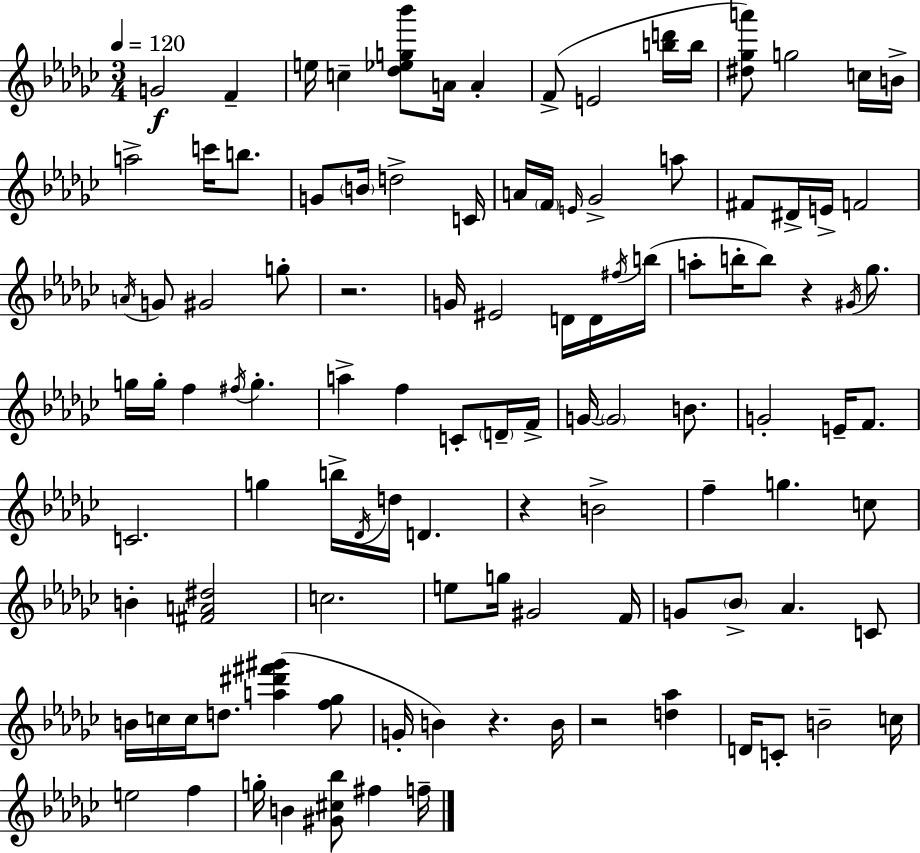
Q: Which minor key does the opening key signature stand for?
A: Eb minor